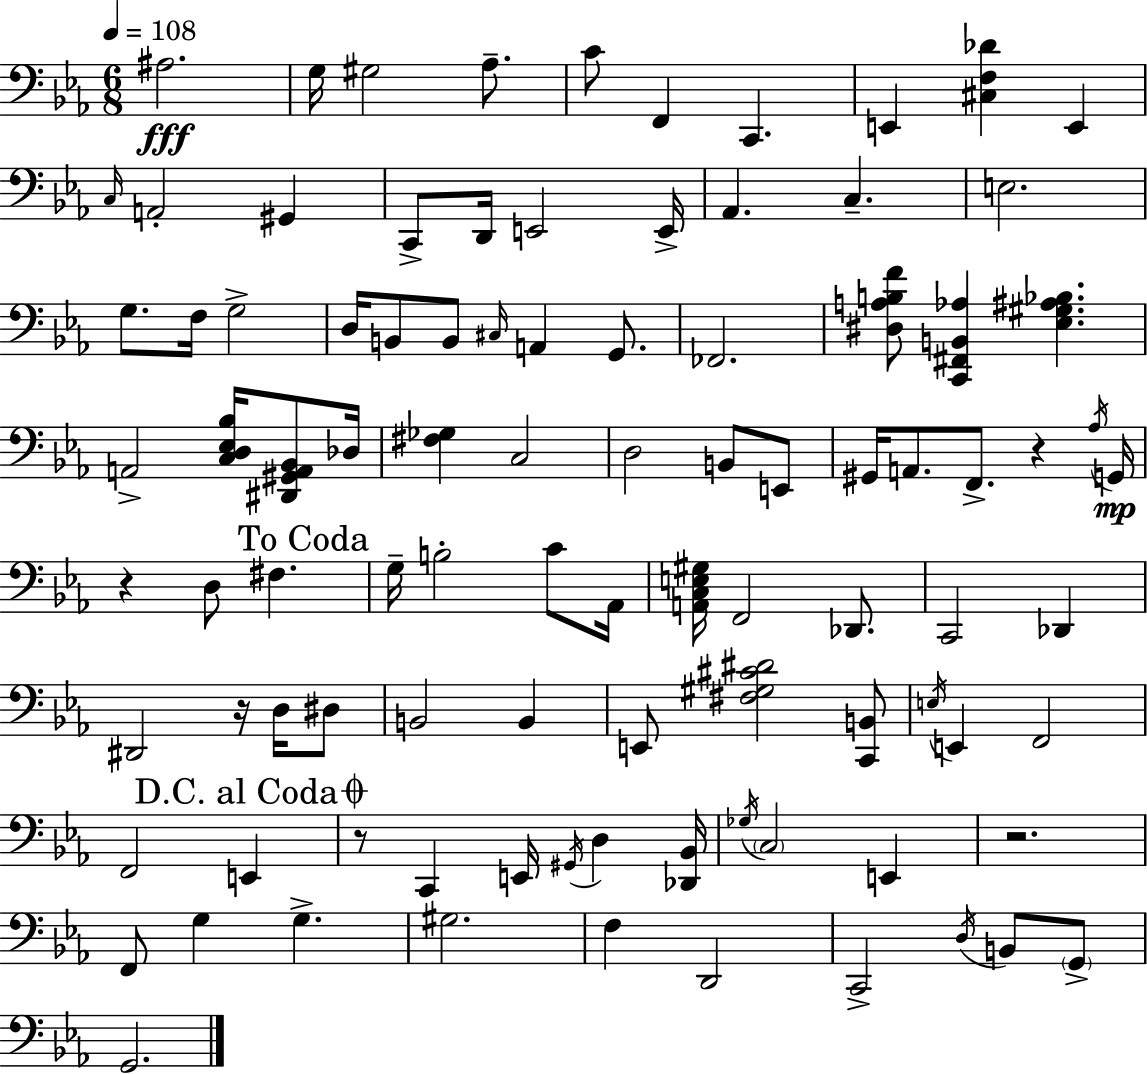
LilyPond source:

{
  \clef bass
  \numericTimeSignature
  \time 6/8
  \key c \minor
  \tempo 4 = 108
  ais2.\fff | g16 gis2 aes8.-- | c'8 f,4 c,4. | e,4 <cis f des'>4 e,4 | \break \grace { c16 } a,2-. gis,4 | c,8-> d,16 e,2 e,16-> | aes,4. c4.-- | e2. | \break g8. f16 g2-> | d16 b,8 b,8 \grace { cis16 } a,4 g,8. | fes,2. | <dis a b f'>8 <c, fis, b, aes>4 <ees gis ais bes>4. | \break a,2-> <c d ees bes>16 <dis, gis, a, bes,>8 des16 | <fis ges>4 c2 | d2 b,8 e,8 | gis,16 a,8. f,8.-> r4 \acciaccatura { aes16 } g,16\mp | \break r4 d8 fis4. | \once \override Score.RehearsalMark.break-visibility = #begin-of-line-invisible \once \override Score.RehearsalMark.self-alignment-X = #RIGHT \mark "To Coda" g16-- b2-. c'8 aes,16 | <a, c e gis>16 f,2 des,8. | c,2 des,4 | \break dis,2 r16 d16 dis8 | b,2 b,4 | e,8 <fis gis cis' dis'>2 <c, b,>8 | \acciaccatura { e16 } e,4 f,2 | \break f,2 e,4 | \once \override Score.RehearsalMark.break-visibility = #begin-of-line-invisible \once \override Score.RehearsalMark.self-alignment-X = #RIGHT \mark "D.C. al Coda" <>^\markup { \musicglyph "scripts.coda" } r8 c,4 e,16 \acciaccatura { gis,16 } d4 <des, bes,>16 | \acciaccatura { ges16 } \parenthesize c2 e,4 | r2. | \break f,8 g4 g4.-> | gis2. | f4 d,2 | c,2-> \acciaccatura { d16 } b,8 \parenthesize g,8-> | \break g,2. | \bar "|."
}